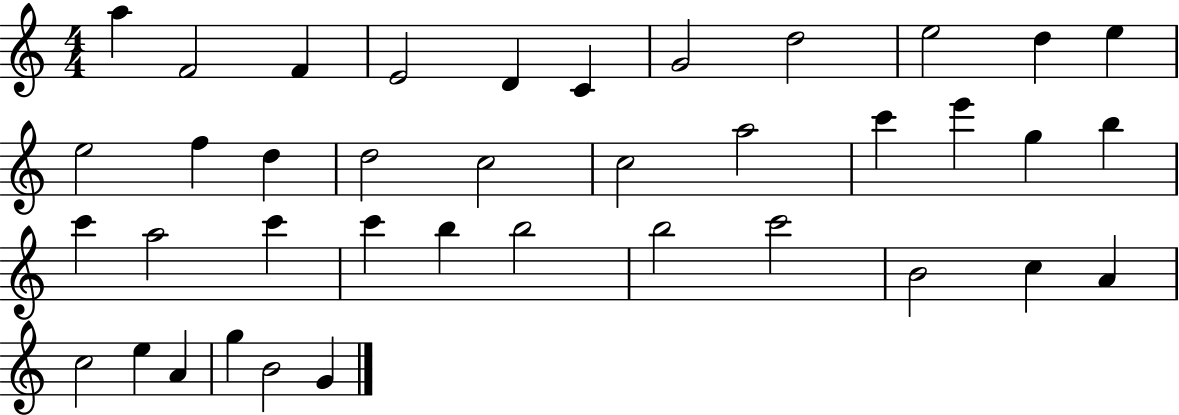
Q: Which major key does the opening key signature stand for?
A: C major